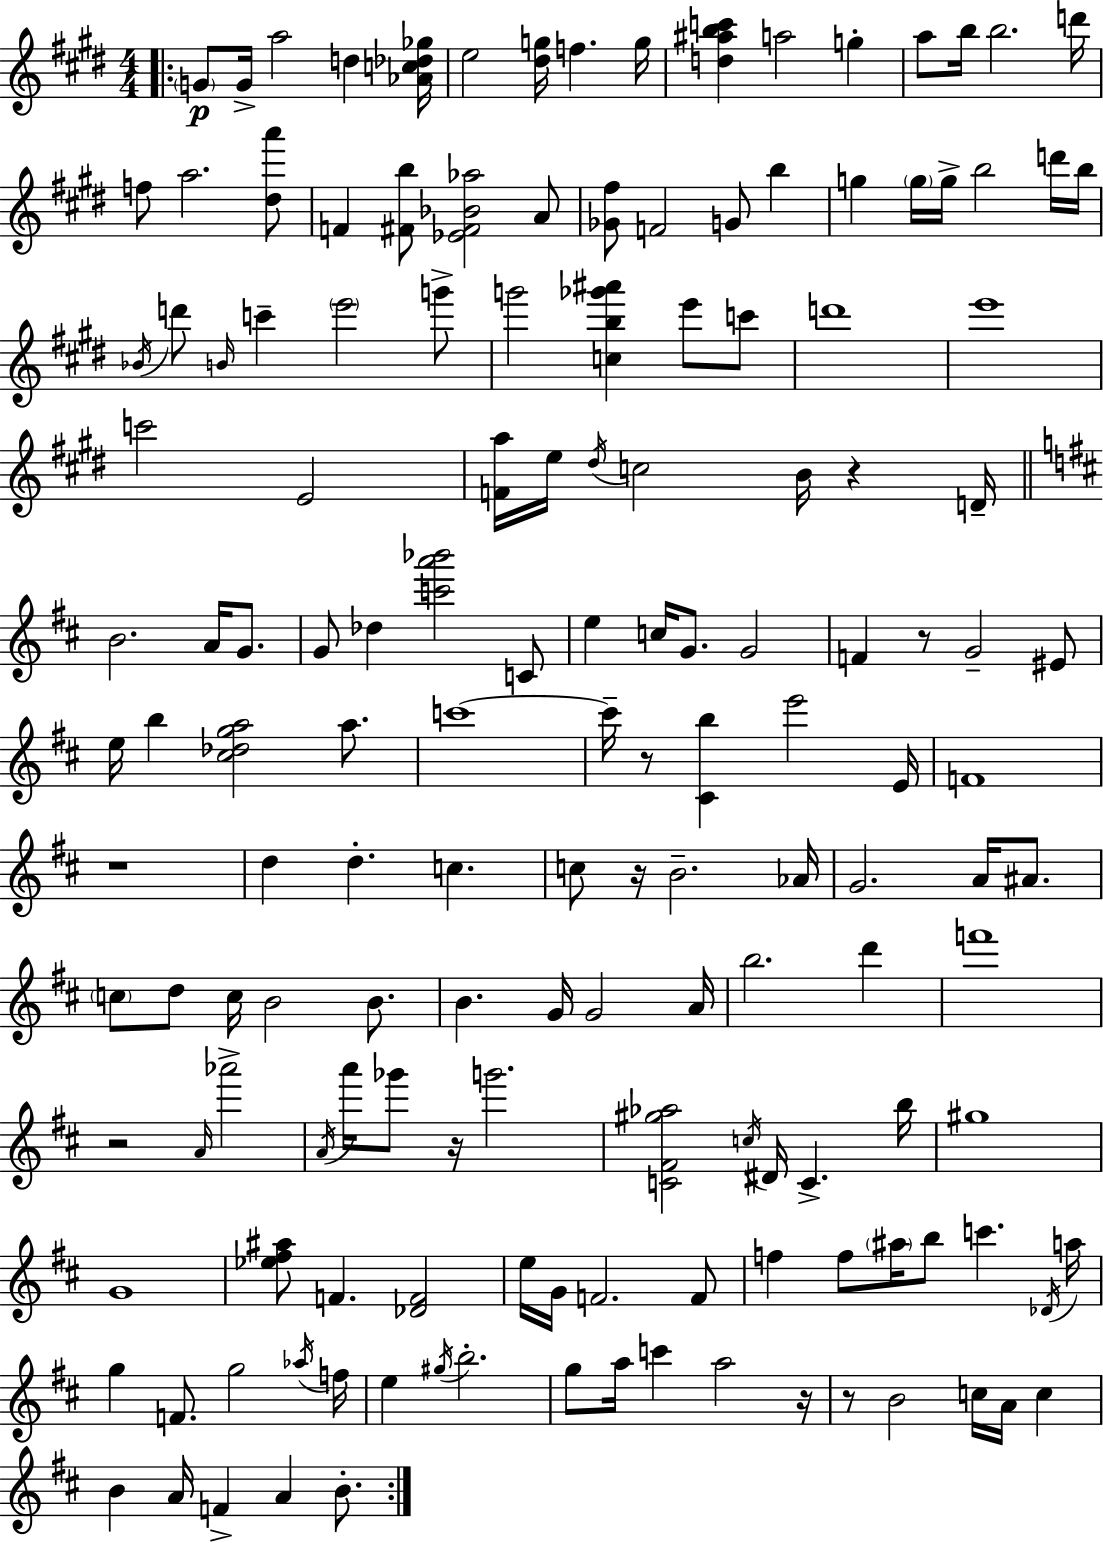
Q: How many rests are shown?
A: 9